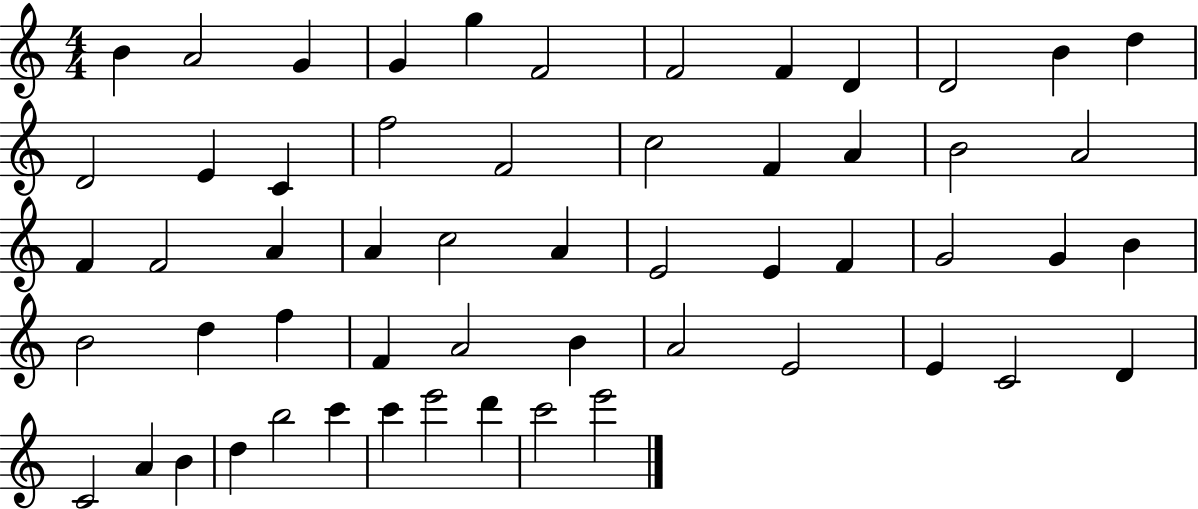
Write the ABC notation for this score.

X:1
T:
M:4/4
L:1/8
K:C
B2 A4 G2 | G2 g2 F4 | F4 F2 D2 | D4 B2 d2 |
D4 E2 C2 | f4 F4 | c4 F2 A2 | B4 A4 |
F2 F4 A2 | A2 c4 A2 | E4 E2 F2 | G4 G2 B2 |
B4 d2 f2 | F2 A4 B2 | A4 E4 | E2 C4 D2 |
C4 A2 B2 | d2 b4 c'2 | c'2 e'4 d'2 | c'4 e'4 |]